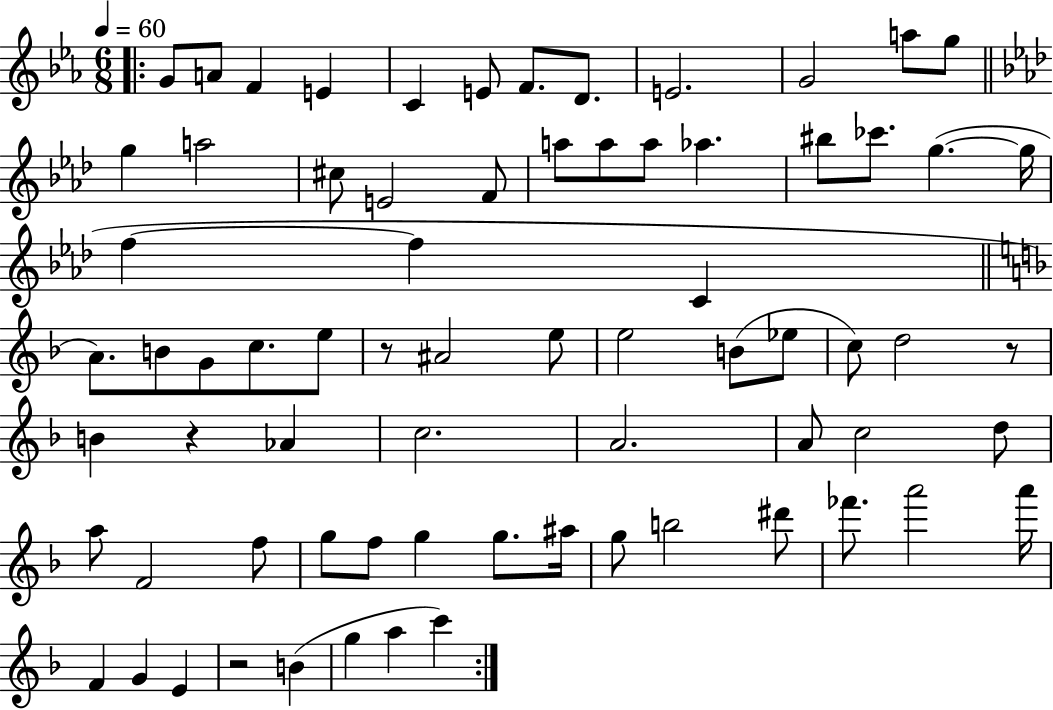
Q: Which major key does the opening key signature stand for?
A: Eb major